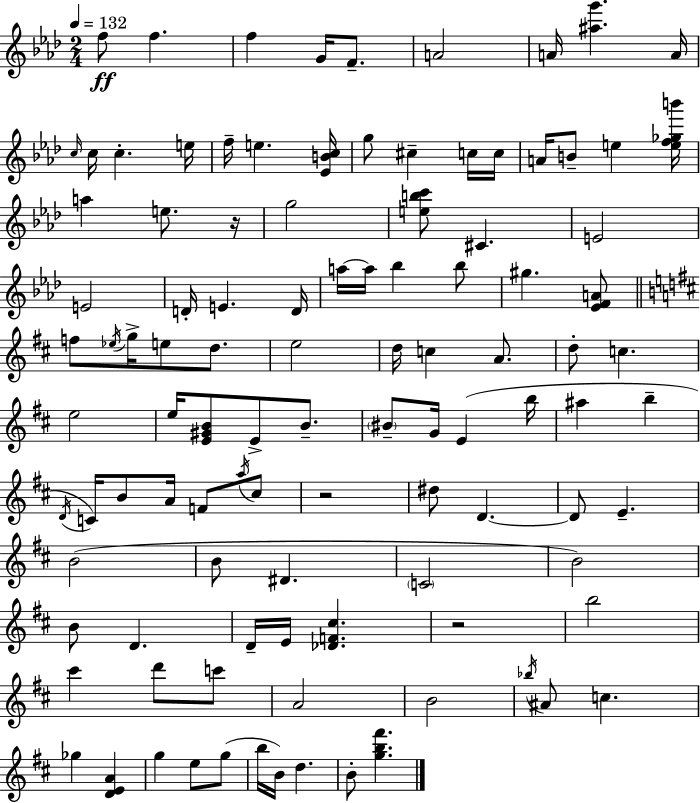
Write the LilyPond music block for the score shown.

{
  \clef treble
  \numericTimeSignature
  \time 2/4
  \key aes \major
  \tempo 4 = 132
  f''8\ff f''4. | f''4 g'16 f'8.-- | a'2 | a'16 <ais'' g'''>4. a'16 | \break \grace { c''16 } c''16 c''4.-. e''16 | f''16-- e''4. <ees' b' c''>16 | g''8 cis''4-- c''16 c''16 | a'16 b'8-- e''4 <e'' f'' ges'' b'''>16 | \break a''4 e''8. r16 | g''2 | <e'' b'' c'''>8 cis'4. | e'2 | \break e'2 | d'16-. e'4. d'16 | a''16~ a''16 bes''4 bes''8 | gis''4. <ees' f' a'>8 | \break \bar "||" \break \key d \major f''8 \acciaccatura { ees''16 } g''16-> e''8 d''8. | e''2 | d''16 c''4 a'8. | d''8-. c''4. | \break e''2 | e''16 <e' gis' b'>8 e'8-> b'8.-- | \parenthesize bis'8-- g'16 e'4( b''16 | ais''4 b''4-- | \break \acciaccatura { d'16 }) c'16 b'8 a'16 f'8 \acciaccatura { a''16 } cis''8 | r2 | dis''8 d'4.~ | d'8 e'4.-- | \break b'2( | b'8 dis'4. | \parenthesize c'2 | b'2) | \break b'8 d'4. | d'16-- e'16 <des' f' cis''>4. | r2 | b''2 | \break cis'''4 d'''8 c'''8 | a'2 | b'2 | \acciaccatura { bes''16 } ais'8 c''4. | \break ges''4 <d' e' a'>4 | g''4 e''8 g''8( | b''16 b'16) d''4. | b'8-. <g'' b'' fis'''>4. | \break \bar "|."
}